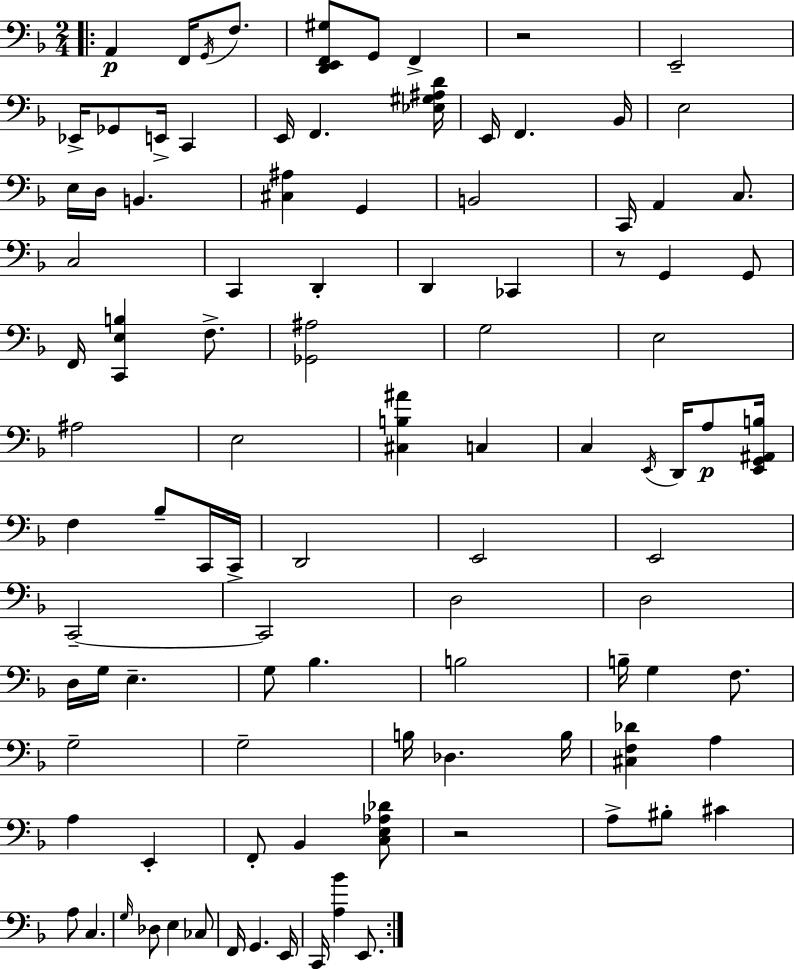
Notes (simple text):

A2/q F2/s {G2/s} F3/e. [D2,E2,F2,G#3]/e G2/e F2/q R/h E2/h Eb2/s Gb2/e E2/s C2/q E2/s F2/q. [Eb3,G#3,A#3,D4]/s E2/s F2/q. Bb2/s E3/h E3/s D3/s B2/q. [C#3,A#3]/q G2/q B2/h C2/s A2/q C3/e. C3/h C2/q D2/q D2/q Cb2/q R/e G2/q G2/e F2/s [C2,E3,B3]/q F3/e. [Gb2,A#3]/h G3/h E3/h A#3/h E3/h [C#3,B3,A#4]/q C3/q C3/q {E2/s} D2/s A3/e [E2,G2,A#2,B3]/s F3/q Bb3/e C2/s C2/s D2/h E2/h E2/h C2/h C2/h D3/h D3/h D3/s G3/s E3/q. G3/e Bb3/q. B3/h B3/s G3/q F3/e. G3/h G3/h B3/s Db3/q. B3/s [C#3,F3,Db4]/q A3/q A3/q E2/q F2/e Bb2/q [C3,E3,Ab3,Db4]/e R/h A3/e B#3/e C#4/q A3/e C3/q. {G3/s} Db3/e E3/q Cb3/e F2/s G2/q. E2/s C2/s [A3,Bb4]/q E2/e.